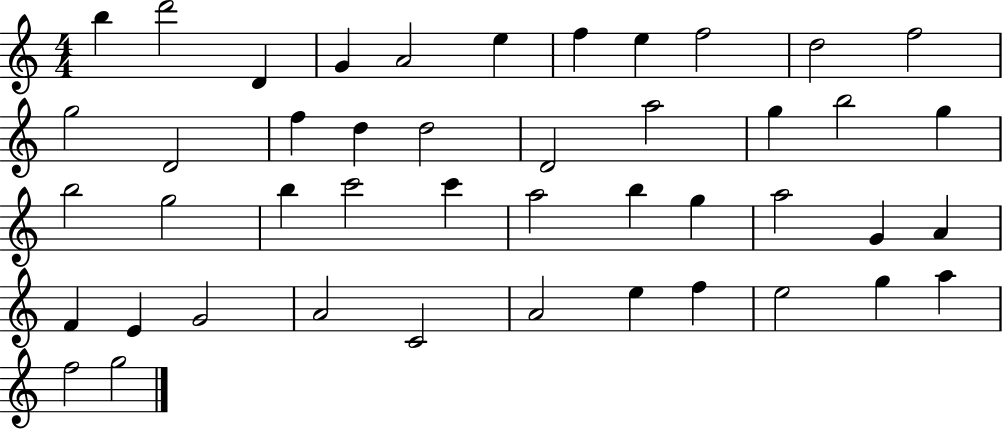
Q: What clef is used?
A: treble